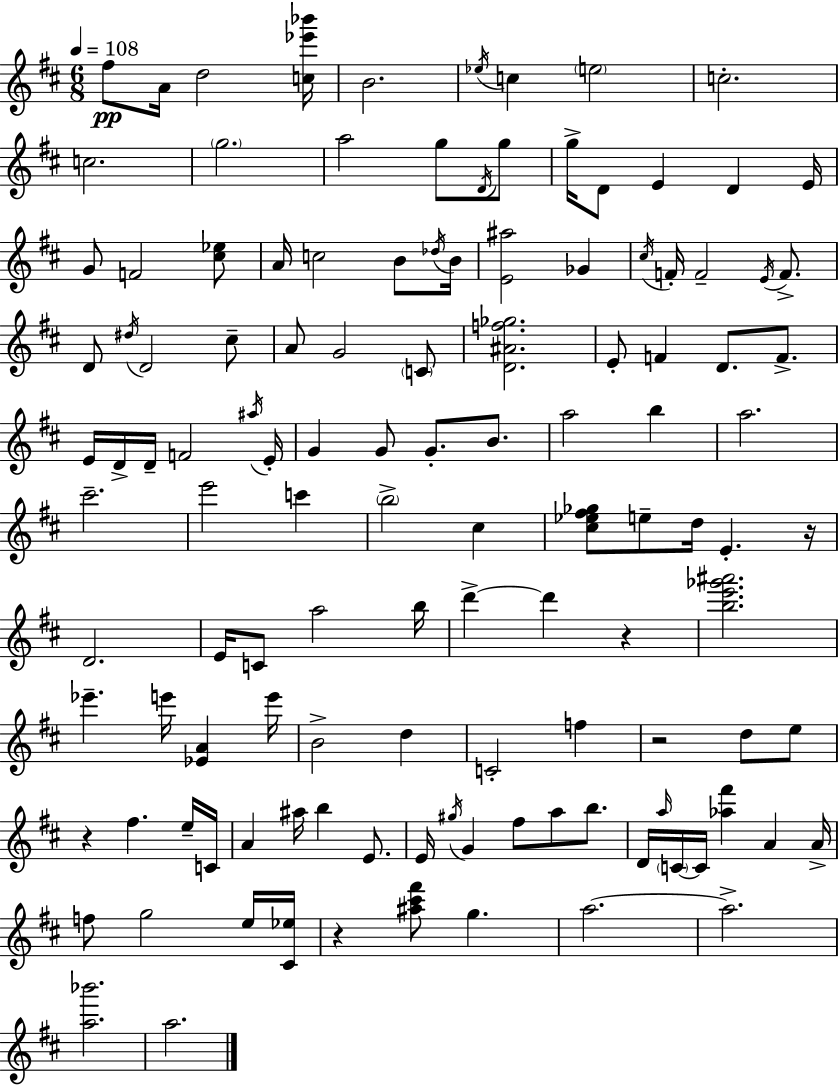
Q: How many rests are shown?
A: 5